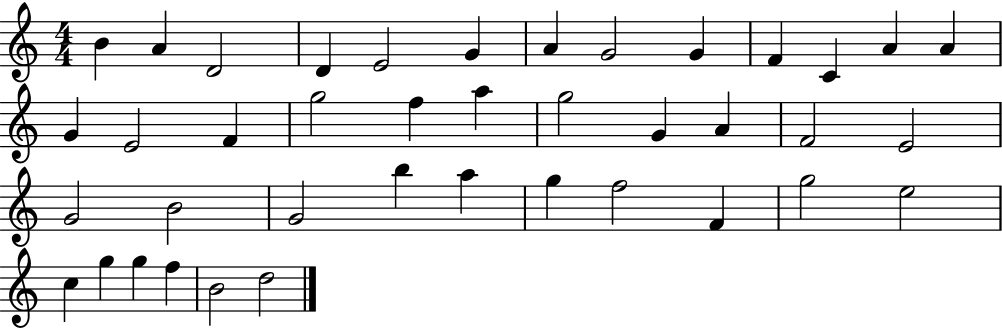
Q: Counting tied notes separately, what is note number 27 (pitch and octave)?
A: G4